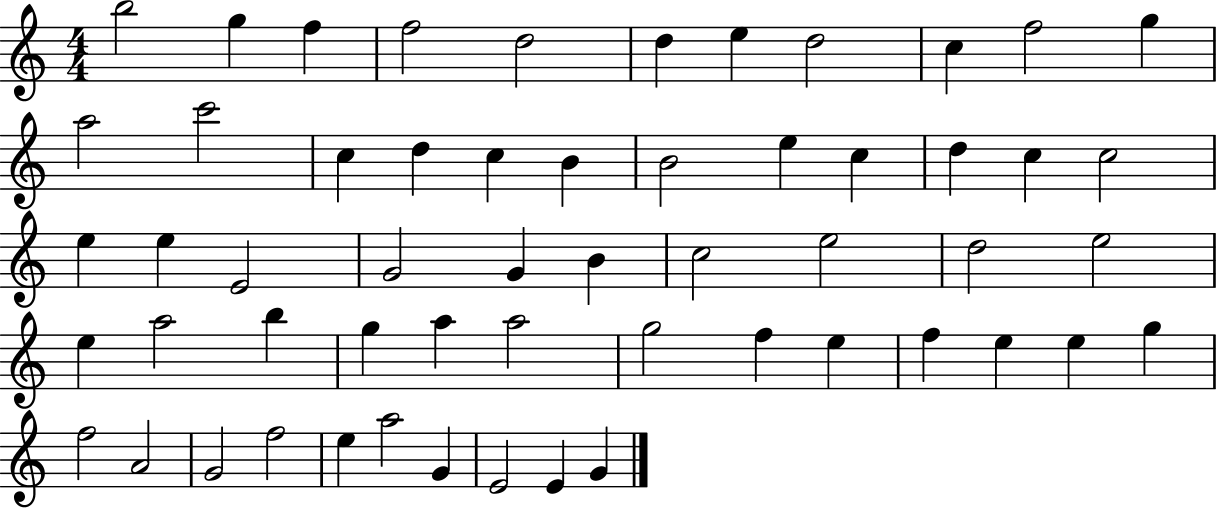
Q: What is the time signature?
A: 4/4